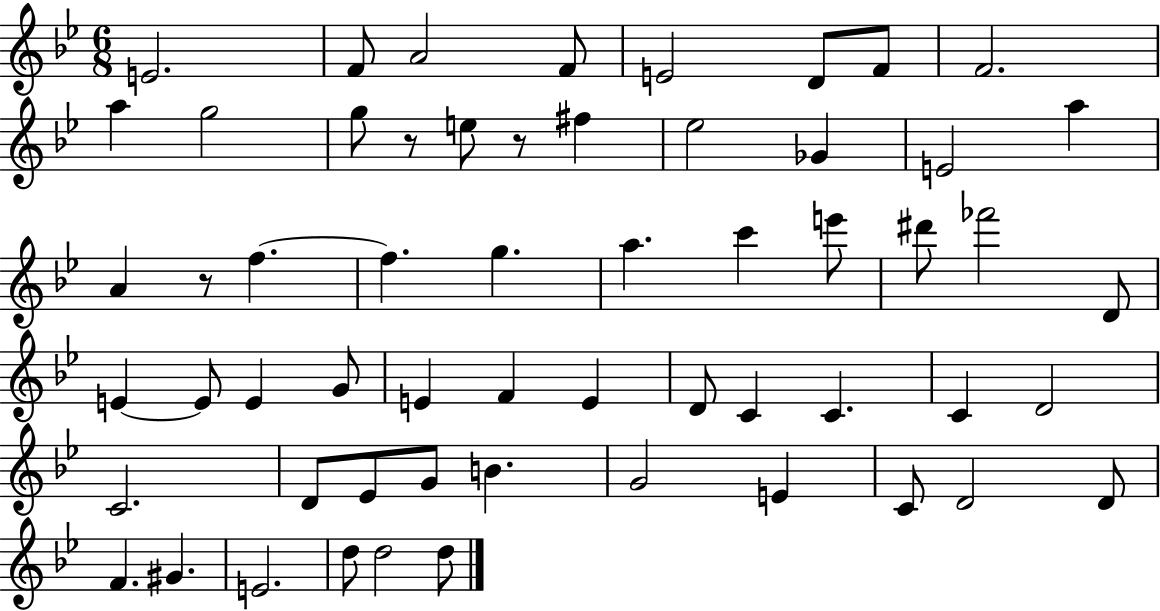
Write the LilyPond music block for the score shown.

{
  \clef treble
  \numericTimeSignature
  \time 6/8
  \key bes \major
  e'2. | f'8 a'2 f'8 | e'2 d'8 f'8 | f'2. | \break a''4 g''2 | g''8 r8 e''8 r8 fis''4 | ees''2 ges'4 | e'2 a''4 | \break a'4 r8 f''4.~ | f''4. g''4. | a''4. c'''4 e'''8 | dis'''8 fes'''2 d'8 | \break e'4~ e'8 e'4 g'8 | e'4 f'4 e'4 | d'8 c'4 c'4. | c'4 d'2 | \break c'2. | d'8 ees'8 g'8 b'4. | g'2 e'4 | c'8 d'2 d'8 | \break f'4. gis'4. | e'2. | d''8 d''2 d''8 | \bar "|."
}